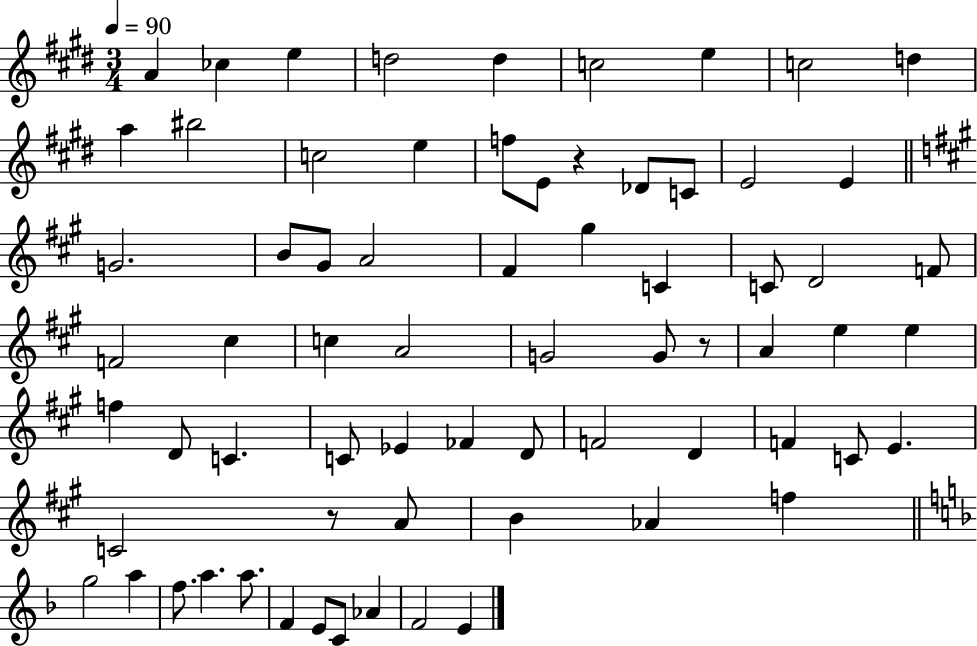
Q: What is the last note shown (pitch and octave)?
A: E4